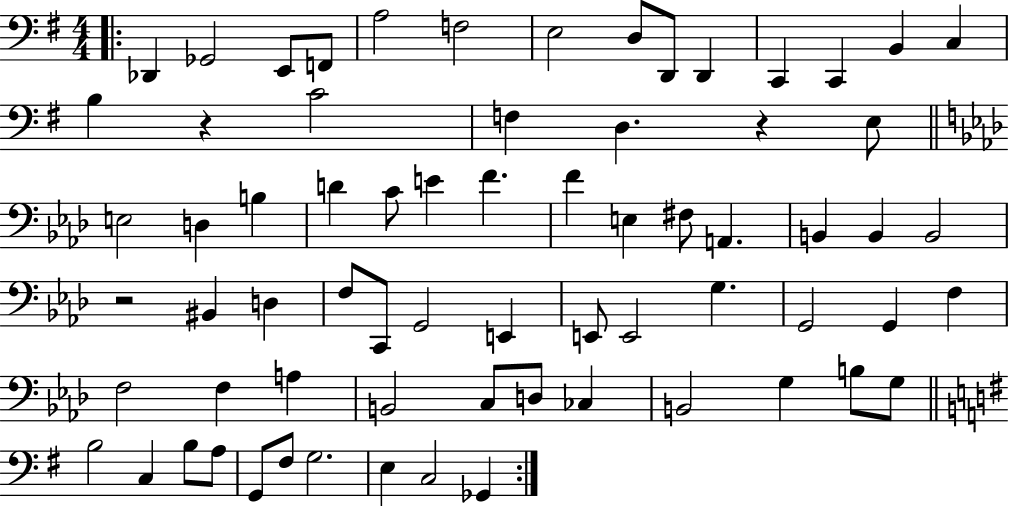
Db2/q Gb2/h E2/e F2/e A3/h F3/h E3/h D3/e D2/e D2/q C2/q C2/q B2/q C3/q B3/q R/q C4/h F3/q D3/q. R/q E3/e E3/h D3/q B3/q D4/q C4/e E4/q F4/q. F4/q E3/q F#3/e A2/q. B2/q B2/q B2/h R/h B#2/q D3/q F3/e C2/e G2/h E2/q E2/e E2/h G3/q. G2/h G2/q F3/q F3/h F3/q A3/q B2/h C3/e D3/e Cb3/q B2/h G3/q B3/e G3/e B3/h C3/q B3/e A3/e G2/e F#3/e G3/h. E3/q C3/h Gb2/q